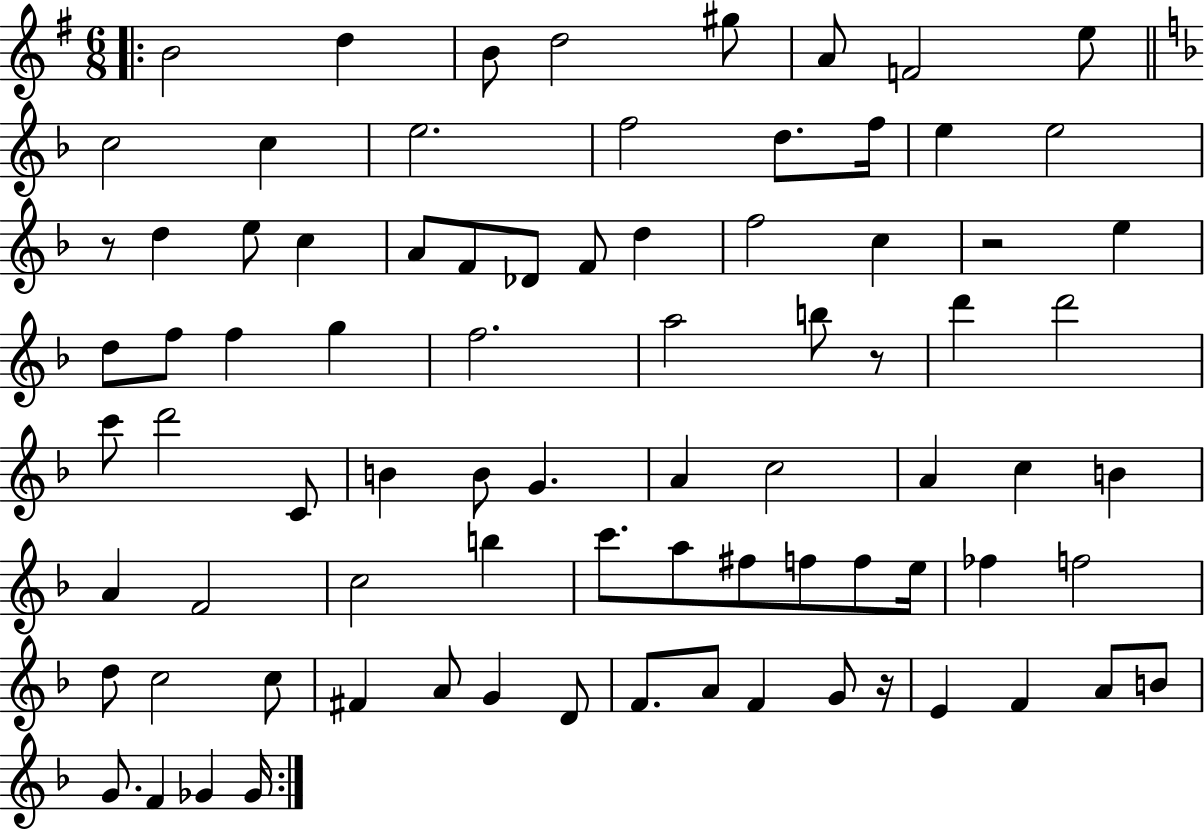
B4/h D5/q B4/e D5/h G#5/e A4/e F4/h E5/e C5/h C5/q E5/h. F5/h D5/e. F5/s E5/q E5/h R/e D5/q E5/e C5/q A4/e F4/e Db4/e F4/e D5/q F5/h C5/q R/h E5/q D5/e F5/e F5/q G5/q F5/h. A5/h B5/e R/e D6/q D6/h C6/e D6/h C4/e B4/q B4/e G4/q. A4/q C5/h A4/q C5/q B4/q A4/q F4/h C5/h B5/q C6/e. A5/e F#5/e F5/e F5/e E5/s Fb5/q F5/h D5/e C5/h C5/e F#4/q A4/e G4/q D4/e F4/e. A4/e F4/q G4/e R/s E4/q F4/q A4/e B4/e G4/e. F4/q Gb4/q Gb4/s